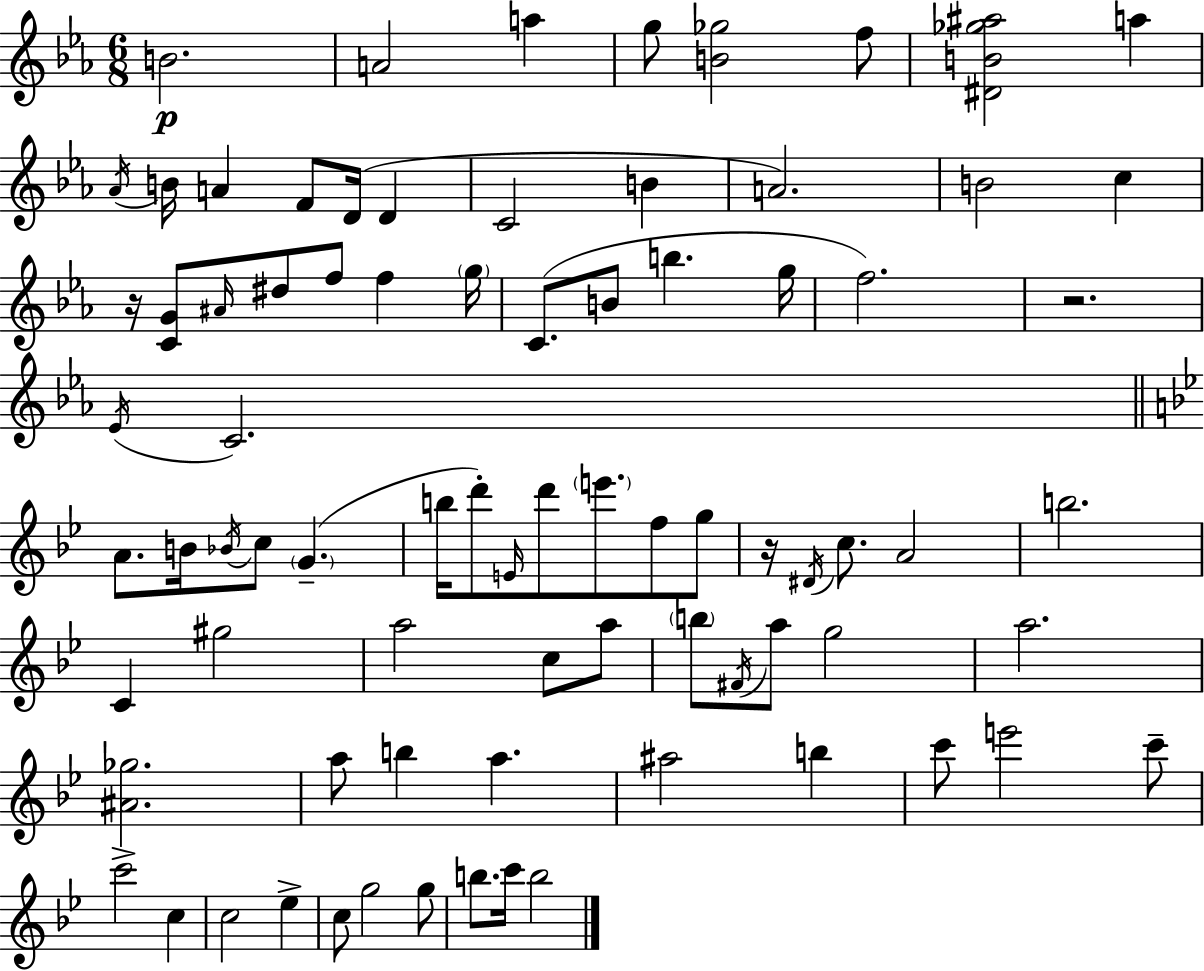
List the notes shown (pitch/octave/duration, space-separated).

B4/h. A4/h A5/q G5/e [B4,Gb5]/h F5/e [D#4,B4,Gb5,A#5]/h A5/q {Ab4/s} B4/s A4/q F4/e D4/s D4/q C4/h B4/q A4/h. B4/h C5/q R/s [C4,G4]/e {A#4/s} D#5/e F5/e F5/q G5/s C4/e. B4/e B5/q. G5/s F5/h. R/h. {Eb4/s} C4/h. A4/e. B4/s {Bb4/s} C5/e G4/q. B5/s D6/e {E4/s} D6/e E6/e. F5/e G5/e R/s {D#4/s} C5/e. A4/h B5/h. C4/q G#5/h A5/h C5/e A5/e B5/e {F#4/s} A5/e G5/h A5/h. [A#4,Gb5]/h. A5/e B5/q A5/q. A#5/h B5/q C6/e E6/h C6/e C6/h C5/q C5/h Eb5/q C5/e G5/h G5/e B5/e. C6/s B5/h